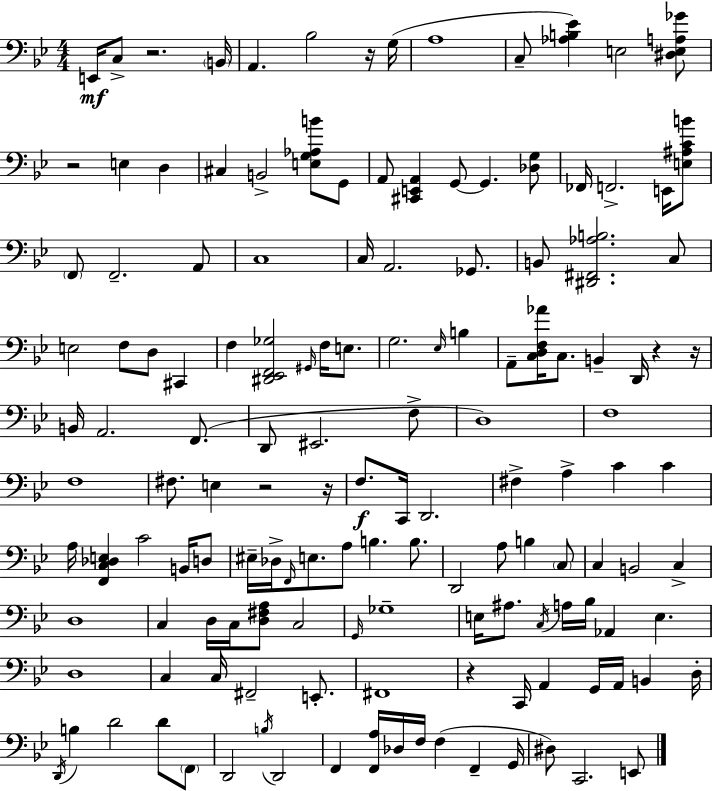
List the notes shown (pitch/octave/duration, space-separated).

E2/s C3/e R/h. B2/s A2/q. Bb3/h R/s G3/s A3/w C3/e [Ab3,B3,Eb4]/q E3/h [D#3,E3,A3,Gb4]/e R/h E3/q D3/q C#3/q B2/h [E3,G3,Ab3,B4]/e G2/e A2/e [C#2,E2,A2]/q G2/e G2/q. [Db3,G3]/e Fb2/s F2/h. E2/s [E3,A#3,C4,B4]/e F2/e F2/h. A2/e C3/w C3/s A2/h. Gb2/e. B2/e [D#2,F#2,Ab3,B3]/h. C3/e E3/h F3/e D3/e C#2/q F3/q [D#2,Eb2,F2,Gb3]/h {G#2/s} F3/s E3/e. G3/h. {Eb3/s} B3/q A2/e [C3,D3,F3,Ab4]/s C3/e. B2/q D2/s R/q R/s B2/s A2/h. F2/e. D2/e E#2/h. F3/e D3/w F3/w F3/w F#3/e. E3/q R/h R/s F3/e. C2/s D2/h. F#3/q A3/q C4/q C4/q A3/s [F2,C3,Db3,E3]/q C4/h B2/s D3/e E#3/s Db3/s {F2/s} E3/e. A3/e B3/q. B3/e. D2/h A3/e B3/q C3/e C3/q B2/h C3/q D3/w C3/q D3/s C3/s [D3,F#3,A3]/e C3/h {G2/s} Gb3/w E3/s A#3/e. {C3/s} A3/s Bb3/s Ab2/q E3/q. D3/w C3/q C3/s F#2/h E2/e. F#2/w R/q C2/s A2/q G2/s A2/s B2/q D3/s {D2/s} B3/q D4/h D4/e F2/e D2/h {B3/s} D2/h F2/q [F2,A3]/s Db3/s F3/s F3/q F2/q G2/s D#3/e C2/h. E2/e